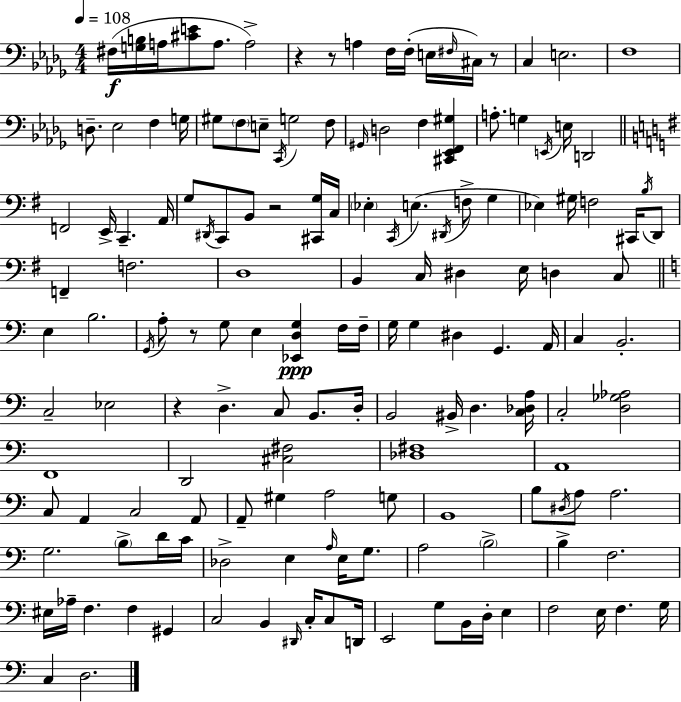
{
  \clef bass
  \numericTimeSignature
  \time 4/4
  \key bes \minor
  \tempo 4 = 108
  fis16(\f <g b>16 a16 <cis' e'>8 a8. a2->) | r4 r8 a4 f16 f16-.( e16 \grace { fis16 } cis16) r8 | c4 e2. | f1 | \break d8.-- ees2 f4 g16 | gis8 \parenthesize f8 e8-- \acciaccatura { c,16 } g2 f8 | \grace { gis,16 } d2 f4 <cis, ees, f, gis>4 | a8.-. g4 \acciaccatura { e,16 } e16 d,2 | \break \bar "||" \break \key e \minor f,2 e,16-> c,4.-- a,16 | g8 \acciaccatura { dis,16 } c,8 b,8 r2 <cis, g>16 c16 | \parenthesize ees4-. \acciaccatura { c,16 } e4.( \acciaccatura { dis,16 } f8-> g4 | ees4) gis16 f2 cis,16 \acciaccatura { b16 } d,8 | \break f,4-- f2. | d1 | b,4 c16 dis4 e16 d4 c8 | \bar "||" \break \key c \major e4 b2. | \acciaccatura { g,16 } a8-. r8 g8 e4 <ees, d g>4\ppp f16 f16-- | g16 g4 dis4 g,4. a,16 | c4 b,2.-. | \break c2-- ees2 | r4 d4.-> c8 b,8. d16-. | b,2 bis,16-> d4. <c des a>16 | c2-. <d ges aes>2 | \break f,1 | d,2 <cis fis>2 | <des fis>1 | a,1 | \break c8 a,4 c2 a,8 | a,8-- gis4 a2 g8 | b,1 | b8 \acciaccatura { dis16 } a8 a2. | \break g2. \parenthesize b8-> d'16 c'16 | des2-> e4 \grace { a16 } e16 g8. | a2 \parenthesize b2-> | b4-> f2. | \break eis16 aes16-- f4. f4 gis,4 | c2 b,4 \grace { dis,16 } c16-. c8 d,16 | e,2 g8 b,16 d16-. e4 | f2 e16 f4. g16 | \break c4 d2. | \bar "|."
}